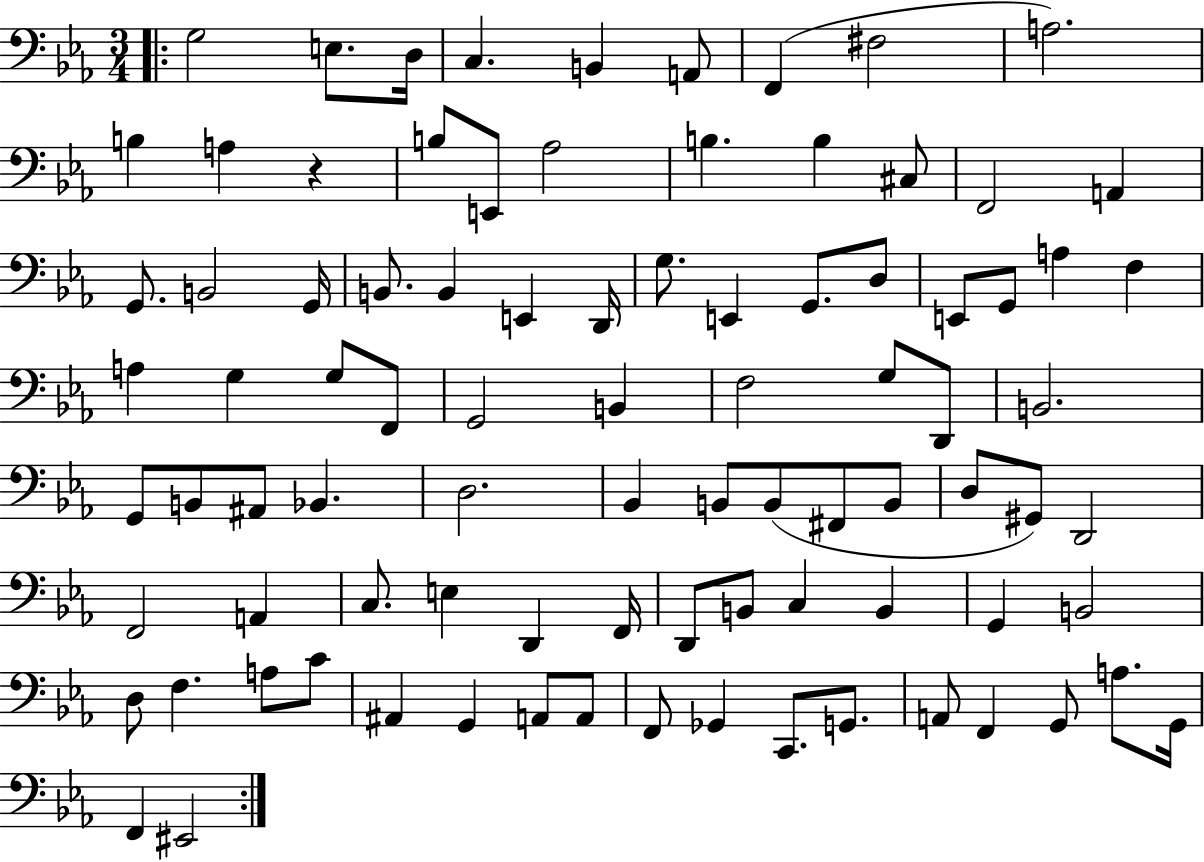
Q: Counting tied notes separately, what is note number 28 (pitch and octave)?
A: E2